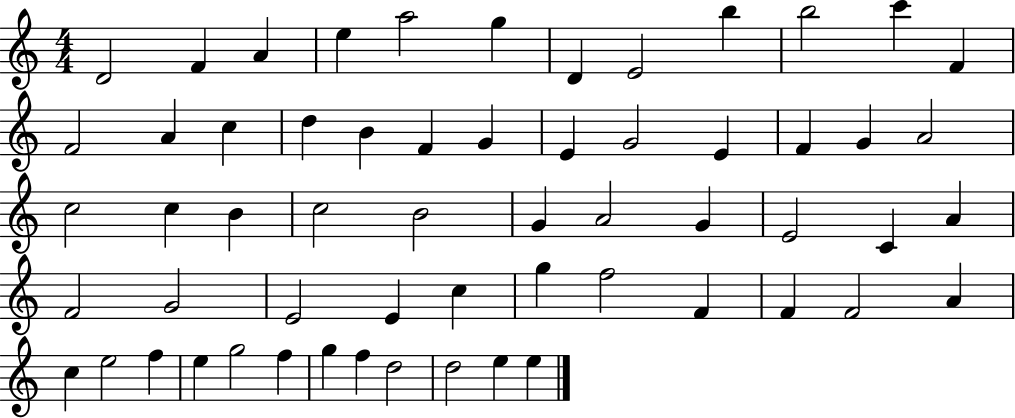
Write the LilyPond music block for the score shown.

{
  \clef treble
  \numericTimeSignature
  \time 4/4
  \key c \major
  d'2 f'4 a'4 | e''4 a''2 g''4 | d'4 e'2 b''4 | b''2 c'''4 f'4 | \break f'2 a'4 c''4 | d''4 b'4 f'4 g'4 | e'4 g'2 e'4 | f'4 g'4 a'2 | \break c''2 c''4 b'4 | c''2 b'2 | g'4 a'2 g'4 | e'2 c'4 a'4 | \break f'2 g'2 | e'2 e'4 c''4 | g''4 f''2 f'4 | f'4 f'2 a'4 | \break c''4 e''2 f''4 | e''4 g''2 f''4 | g''4 f''4 d''2 | d''2 e''4 e''4 | \break \bar "|."
}